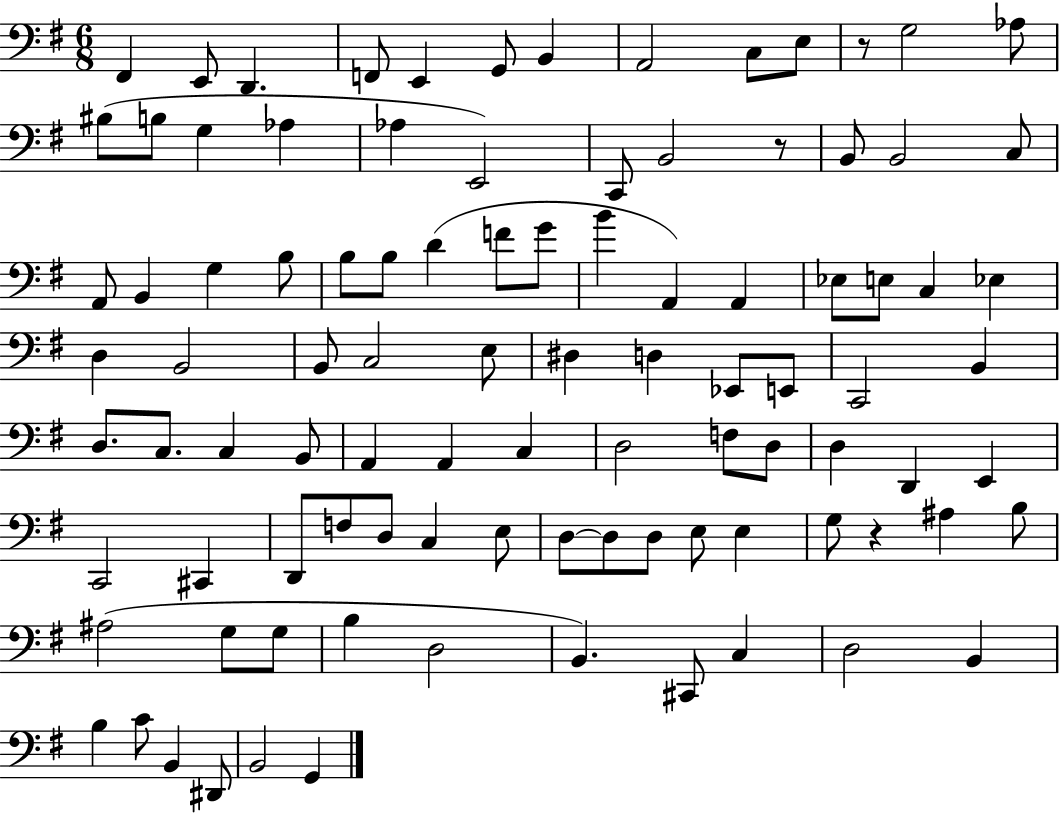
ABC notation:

X:1
T:
M:6/8
L:1/8
K:G clef=bass
F,,2 E,, D,,3 | =F,, E,,2 G,, B,,2 | A,,4 C, E, | z G,4 _A, |
(^B, =B, G,2 _A,2 | _A,2 E,,4) | C,, B,,4 z | B,, B,,4 C, |
A,, B,,2 G,2 B, | B, B, (D2 =F G | B2 A,,2) A,,2 | _E, =E, C,2 _E,2 |
D,2 B,,4 | B,, C,4 E, | ^D,2 =D,2 _E,, =E,, | C,,4 B,,2 |
D,3/2 C,3/2 C,2 B,, | A,,2 A,,2 C,2 | D,4 =F, D, | D,2 D,,2 E,,2 |
C,,4 ^C,,2 | D,, =F, D, C,2 E, | D,- D, D, E, E,2 | G, z2 ^A,2 B, |
(^A,4 G, G, | B,2 D,4 | B,,3) ^C,, =C,2 | D,4 B,,2 |
B,2 C B,,2 ^D,, | B,,4 G,,2 |]